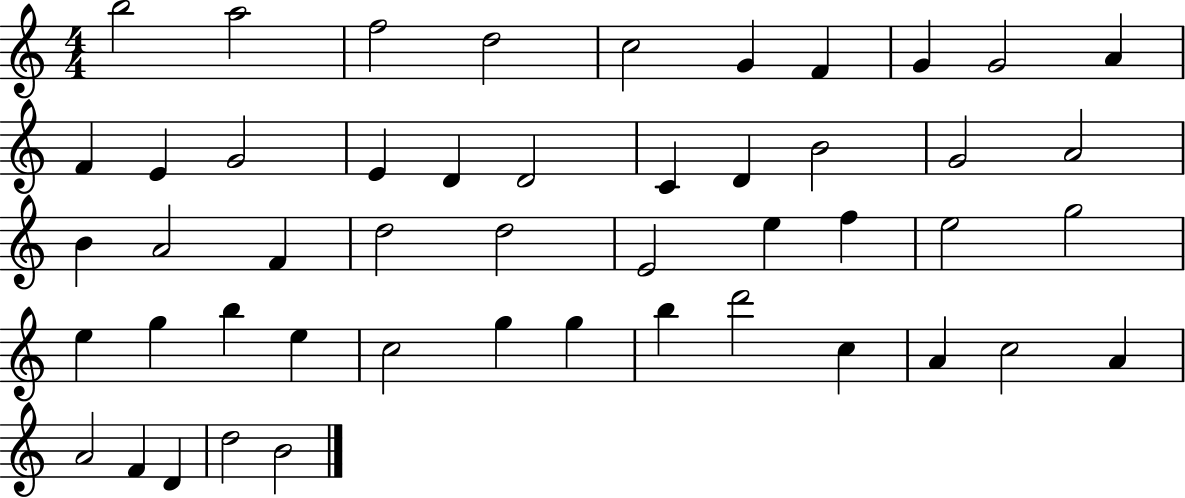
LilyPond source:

{
  \clef treble
  \numericTimeSignature
  \time 4/4
  \key c \major
  b''2 a''2 | f''2 d''2 | c''2 g'4 f'4 | g'4 g'2 a'4 | \break f'4 e'4 g'2 | e'4 d'4 d'2 | c'4 d'4 b'2 | g'2 a'2 | \break b'4 a'2 f'4 | d''2 d''2 | e'2 e''4 f''4 | e''2 g''2 | \break e''4 g''4 b''4 e''4 | c''2 g''4 g''4 | b''4 d'''2 c''4 | a'4 c''2 a'4 | \break a'2 f'4 d'4 | d''2 b'2 | \bar "|."
}